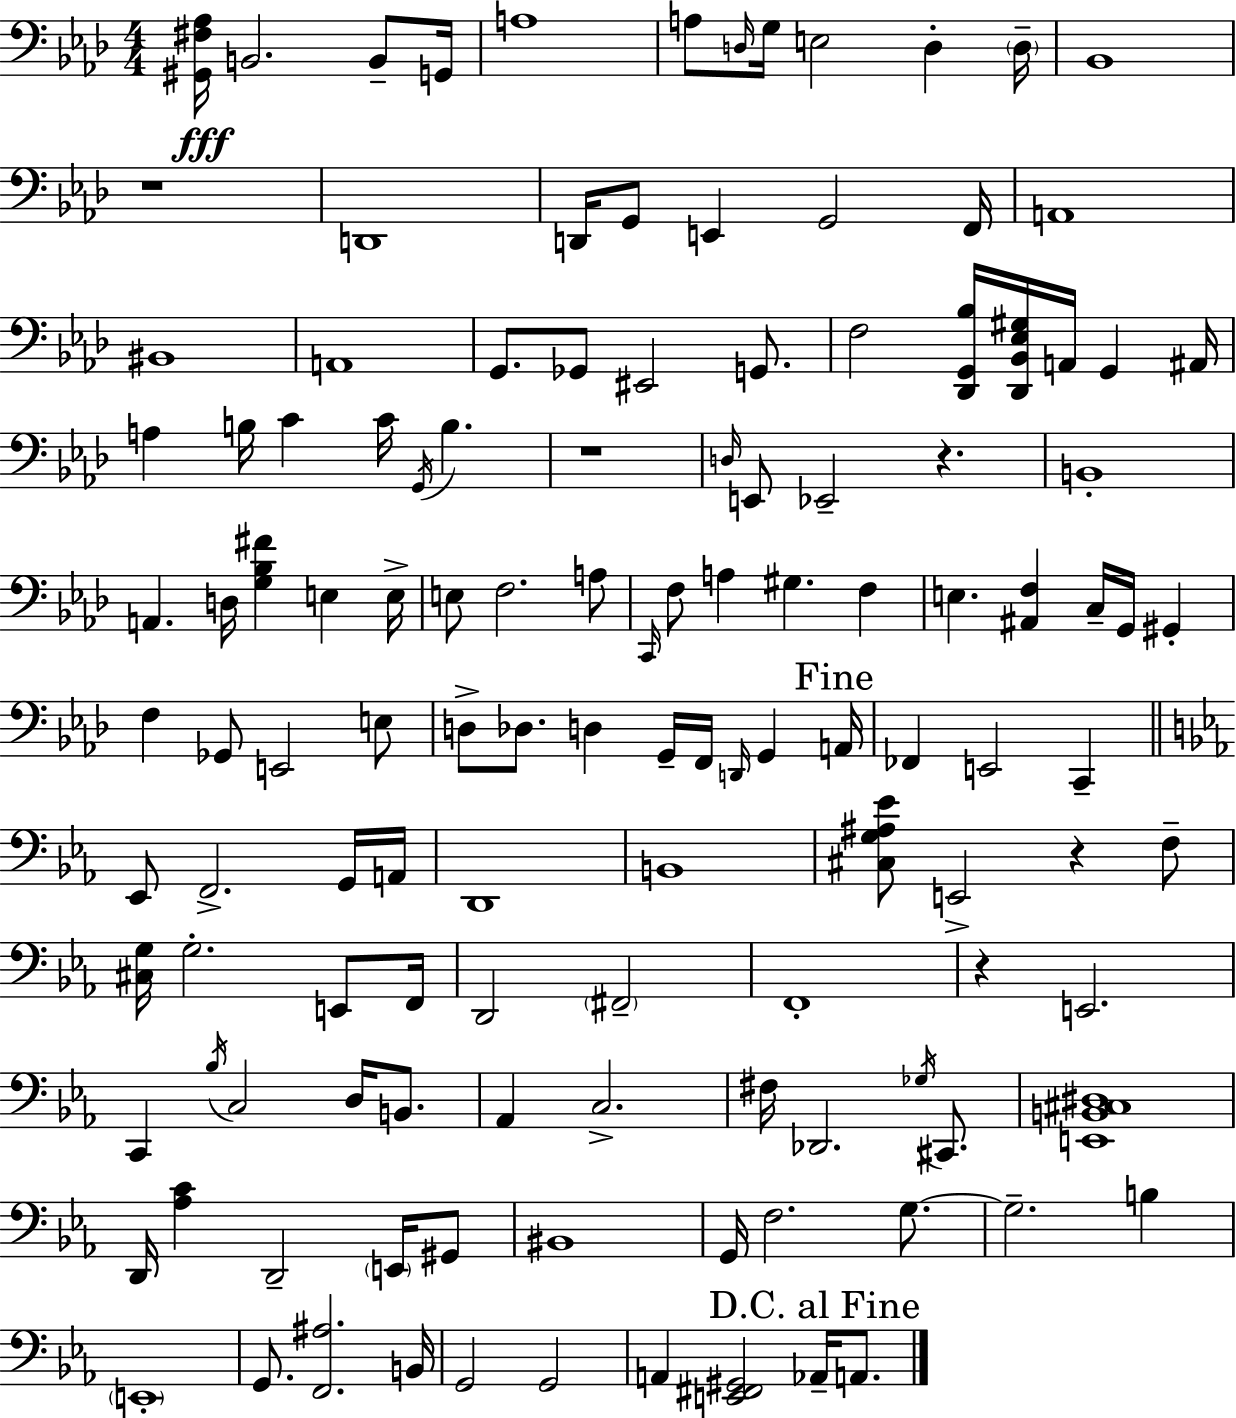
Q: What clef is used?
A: bass